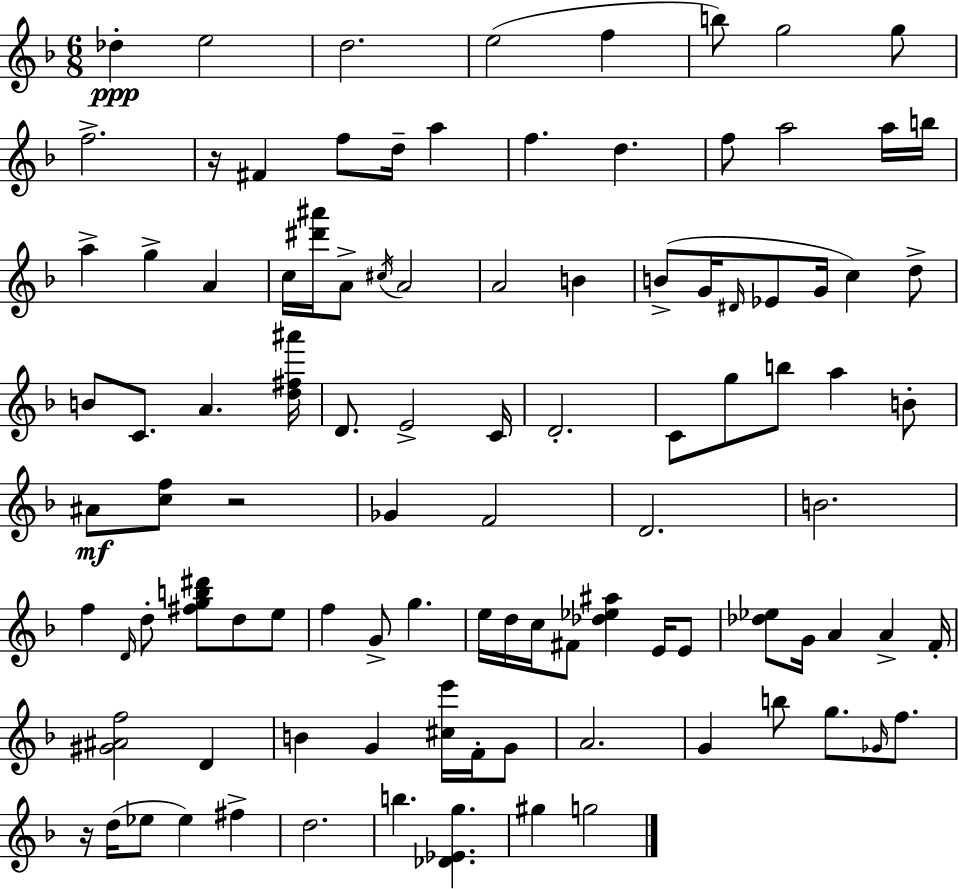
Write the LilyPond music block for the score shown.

{
  \clef treble
  \numericTimeSignature
  \time 6/8
  \key f \major
  des''4-.\ppp e''2 | d''2. | e''2( f''4 | b''8) g''2 g''8 | \break f''2.-> | r16 fis'4 f''8 d''16-- a''4 | f''4. d''4. | f''8 a''2 a''16 b''16 | \break a''4-> g''4-> a'4 | c''16 <dis''' ais'''>16 a'8-> \acciaccatura { cis''16 } a'2 | a'2 b'4 | b'8->( g'16 \grace { dis'16 } ees'8 g'16 c''4) d''8-> | \break b'8 c'8. a'4. <d'' fis'' ais'''>16 | d'8. e'2-> c'16 | d'2.-. | c'8 g''8 b''8 a''4 b'8-. | \break ais'8\mf <c'' f''>8 r2 | ges'4 f'2 | d'2. | b'2. | \break f''4 \grace { d'16 } d''8-. <fis'' g'' b'' dis'''>8 d''8 e''8 | f''4 g'8-> g''4. | e''16 d''16 c''16 fis'8 <des'' ees'' ais''>4 e'16 e'8 | <des'' ees''>8 g'16 a'4 a'4-> f'16-. | \break <gis' ais' f''>2 d'4 | b'4 g'4 <cis'' e'''>16 f'16-. g'8 | a'2. | g'4 b''8 g''8. \grace { ges'16 } f''8. | \break r16 d''16( ees''8 ees''4) fis''4-> | d''2. | b''4. <des' ees' g''>4. | gis''4 g''2 | \break \bar "|."
}